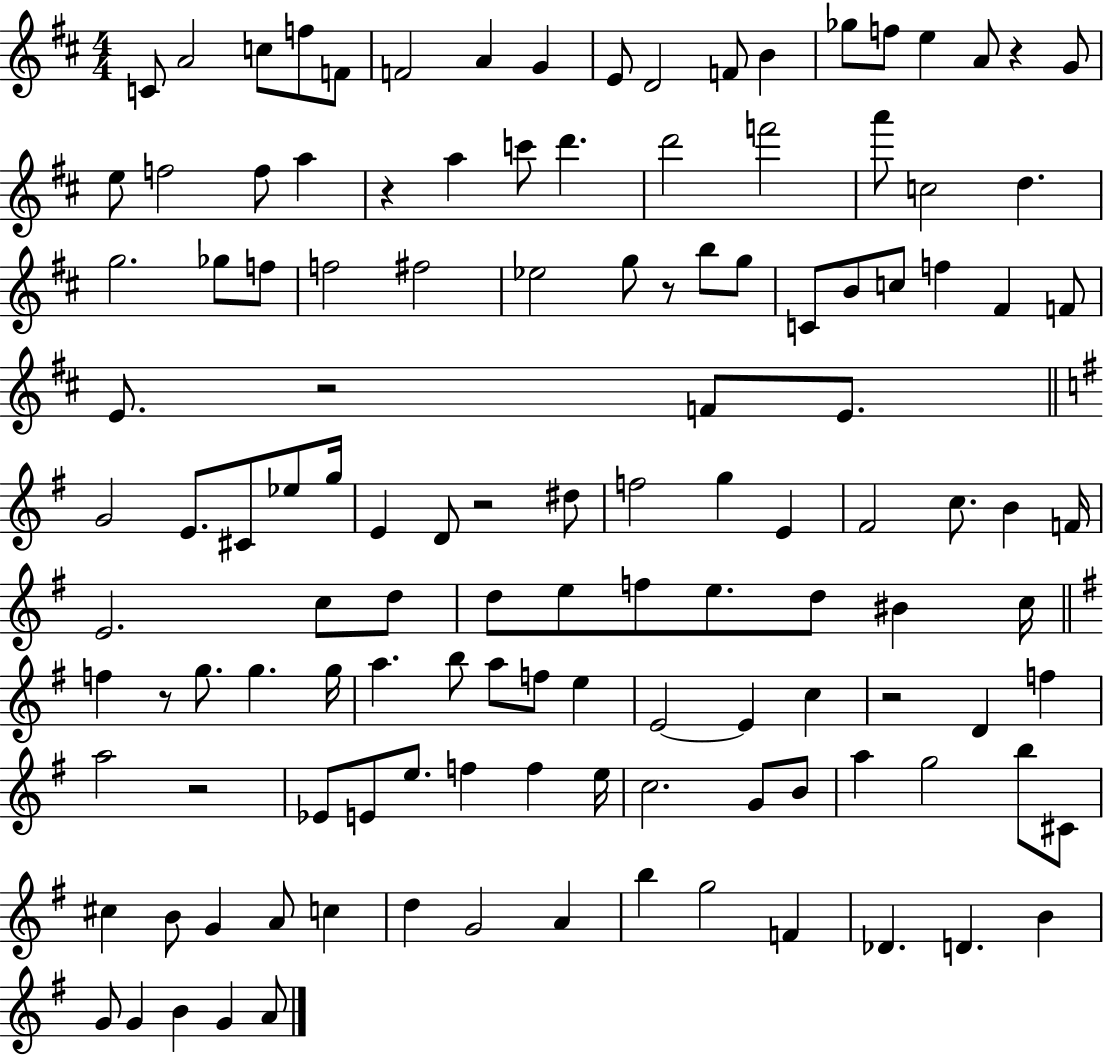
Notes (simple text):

C4/e A4/h C5/e F5/e F4/e F4/h A4/q G4/q E4/e D4/h F4/e B4/q Gb5/e F5/e E5/q A4/e R/q G4/e E5/e F5/h F5/e A5/q R/q A5/q C6/e D6/q. D6/h F6/h A6/e C5/h D5/q. G5/h. Gb5/e F5/e F5/h F#5/h Eb5/h G5/e R/e B5/e G5/e C4/e B4/e C5/e F5/q F#4/q F4/e E4/e. R/h F4/e E4/e. G4/h E4/e. C#4/e Eb5/e G5/s E4/q D4/e R/h D#5/e F5/h G5/q E4/q F#4/h C5/e. B4/q F4/s E4/h. C5/e D5/e D5/e E5/e F5/e E5/e. D5/e B#4/q C5/s F5/q R/e G5/e. G5/q. G5/s A5/q. B5/e A5/e F5/e E5/q E4/h E4/q C5/q R/h D4/q F5/q A5/h R/h Eb4/e E4/e E5/e. F5/q F5/q E5/s C5/h. G4/e B4/e A5/q G5/h B5/e C#4/e C#5/q B4/e G4/q A4/e C5/q D5/q G4/h A4/q B5/q G5/h F4/q Db4/q. D4/q. B4/q G4/e G4/q B4/q G4/q A4/e